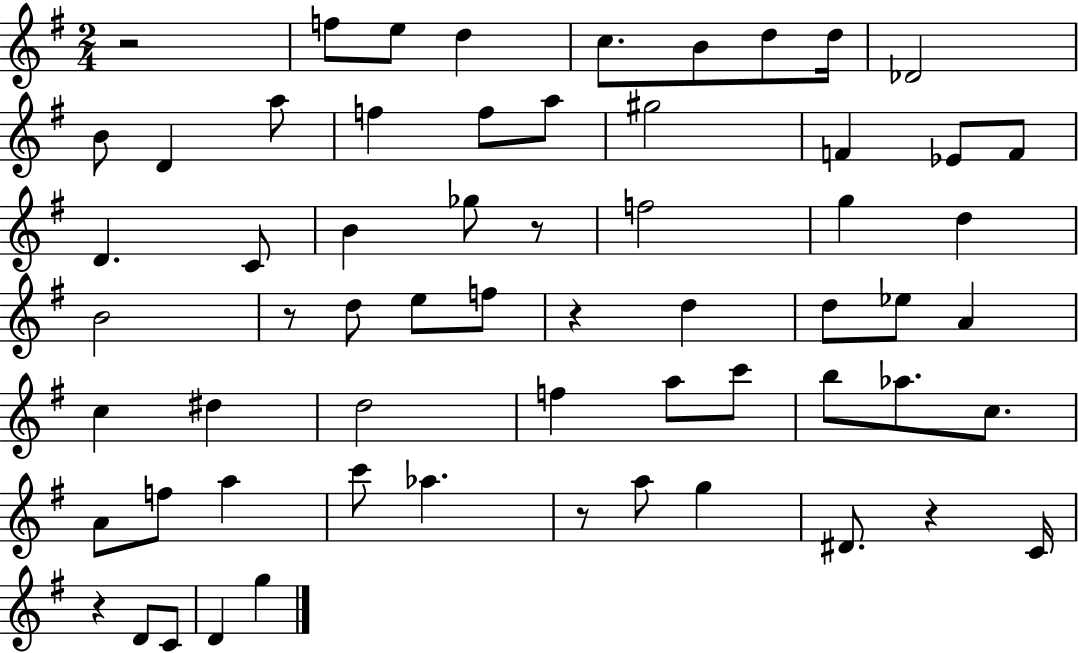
{
  \clef treble
  \numericTimeSignature
  \time 2/4
  \key g \major
  r2 | f''8 e''8 d''4 | c''8. b'8 d''8 d''16 | des'2 | \break b'8 d'4 a''8 | f''4 f''8 a''8 | gis''2 | f'4 ees'8 f'8 | \break d'4. c'8 | b'4 ges''8 r8 | f''2 | g''4 d''4 | \break b'2 | r8 d''8 e''8 f''8 | r4 d''4 | d''8 ees''8 a'4 | \break c''4 dis''4 | d''2 | f''4 a''8 c'''8 | b''8 aes''8. c''8. | \break a'8 f''8 a''4 | c'''8 aes''4. | r8 a''8 g''4 | dis'8. r4 c'16 | \break r4 d'8 c'8 | d'4 g''4 | \bar "|."
}